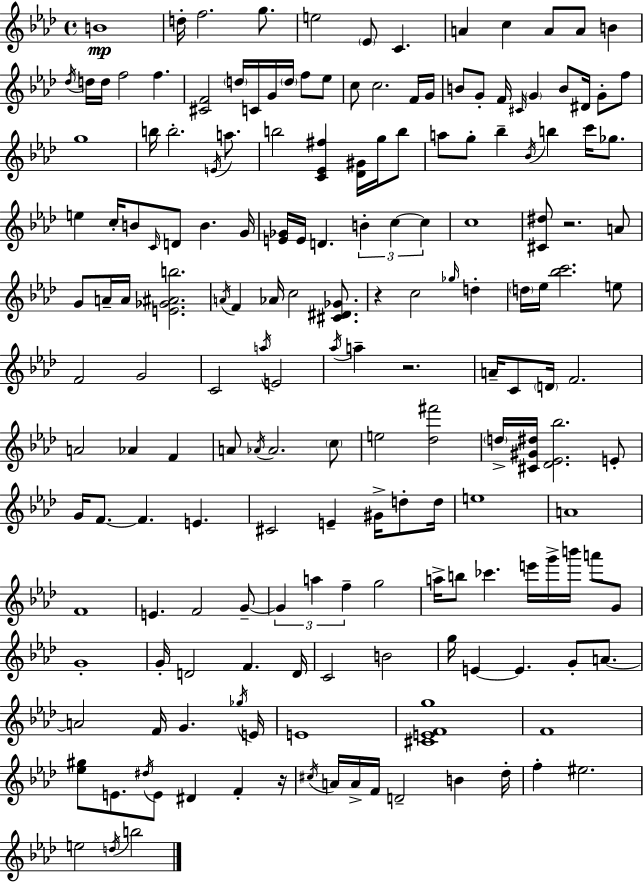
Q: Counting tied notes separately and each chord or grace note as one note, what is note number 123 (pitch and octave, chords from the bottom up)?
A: E4